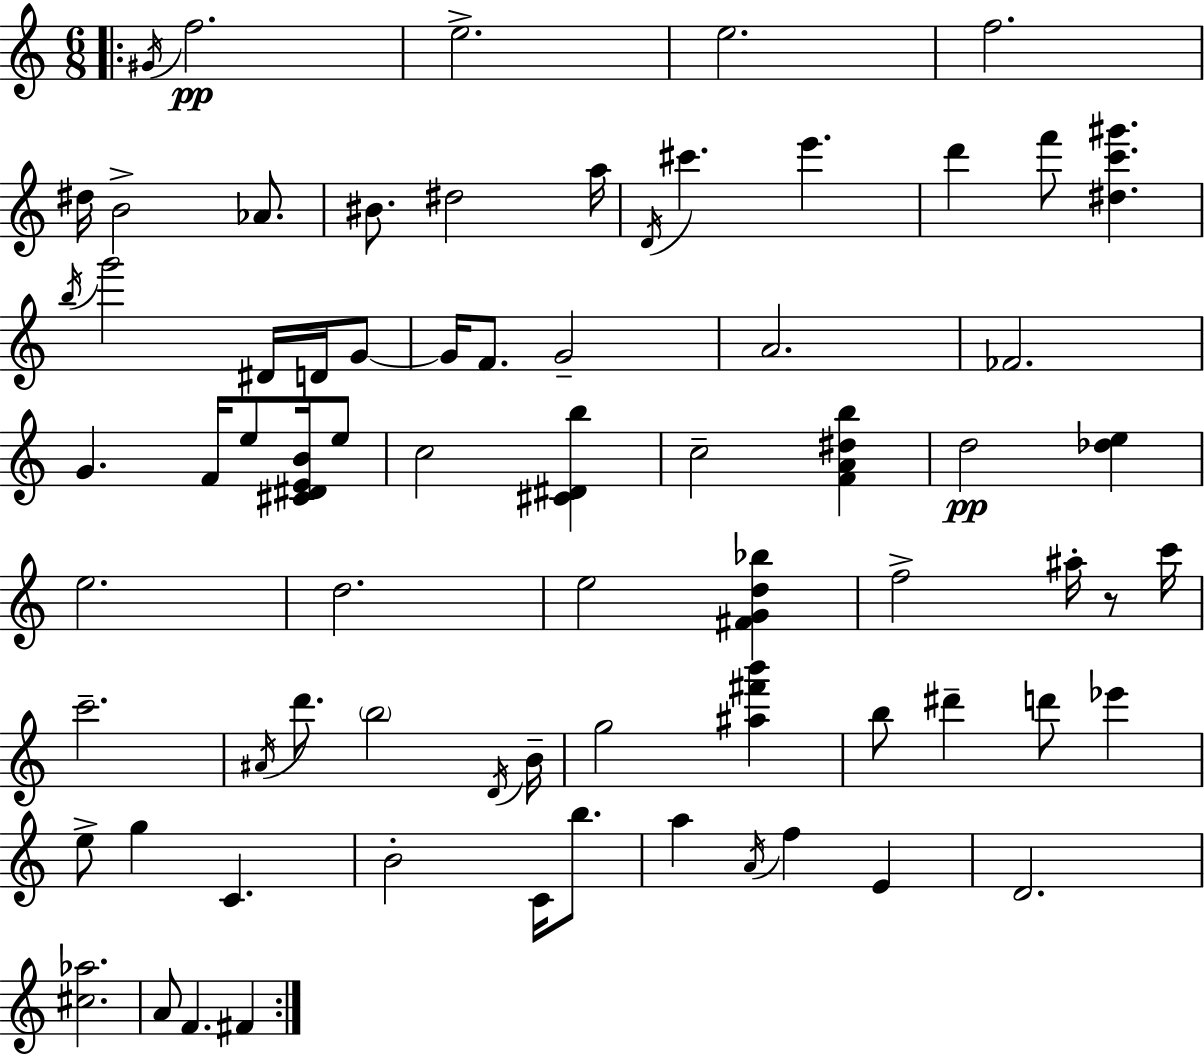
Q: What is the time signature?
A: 6/8